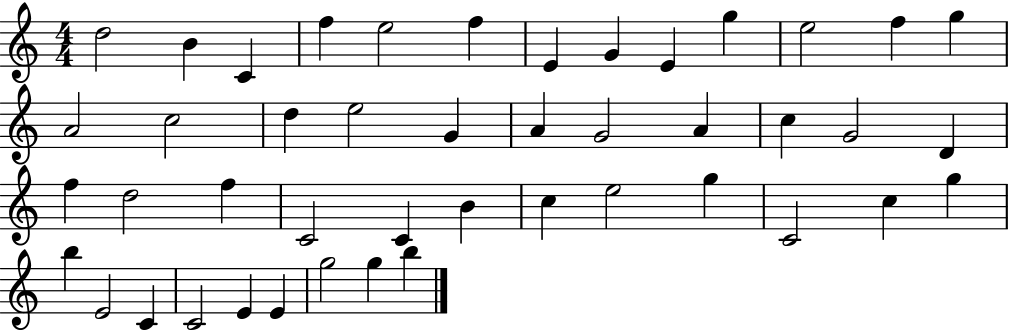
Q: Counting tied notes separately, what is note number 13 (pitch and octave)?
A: G5